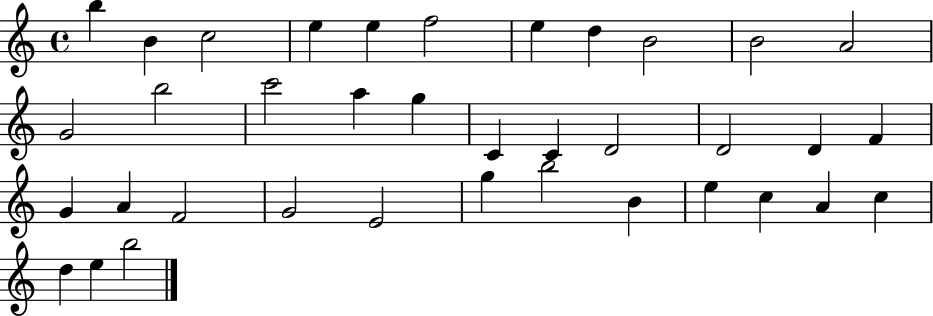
B5/q B4/q C5/h E5/q E5/q F5/h E5/q D5/q B4/h B4/h A4/h G4/h B5/h C6/h A5/q G5/q C4/q C4/q D4/h D4/h D4/q F4/q G4/q A4/q F4/h G4/h E4/h G5/q B5/h B4/q E5/q C5/q A4/q C5/q D5/q E5/q B5/h